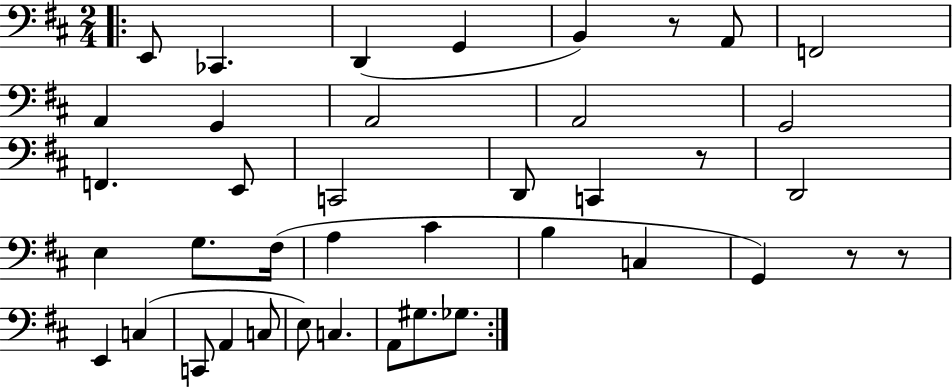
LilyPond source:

{
  \clef bass
  \numericTimeSignature
  \time 2/4
  \key d \major
  \repeat volta 2 { \bar ".|:" e,8 ces,4. | d,4( g,4 | b,4) r8 a,8 | f,2 | \break a,4 g,4 | a,2 | a,2 | g,2 | \break f,4. e,8 | c,2 | d,8 c,4 r8 | d,2 | \break e4 g8. fis16( | a4 cis'4 | b4 c4 | g,4) r8 r8 | \break e,4 c4( | c,8 a,4 c8 | e8) c4. | a,8 gis8. ges8. | \break }
}